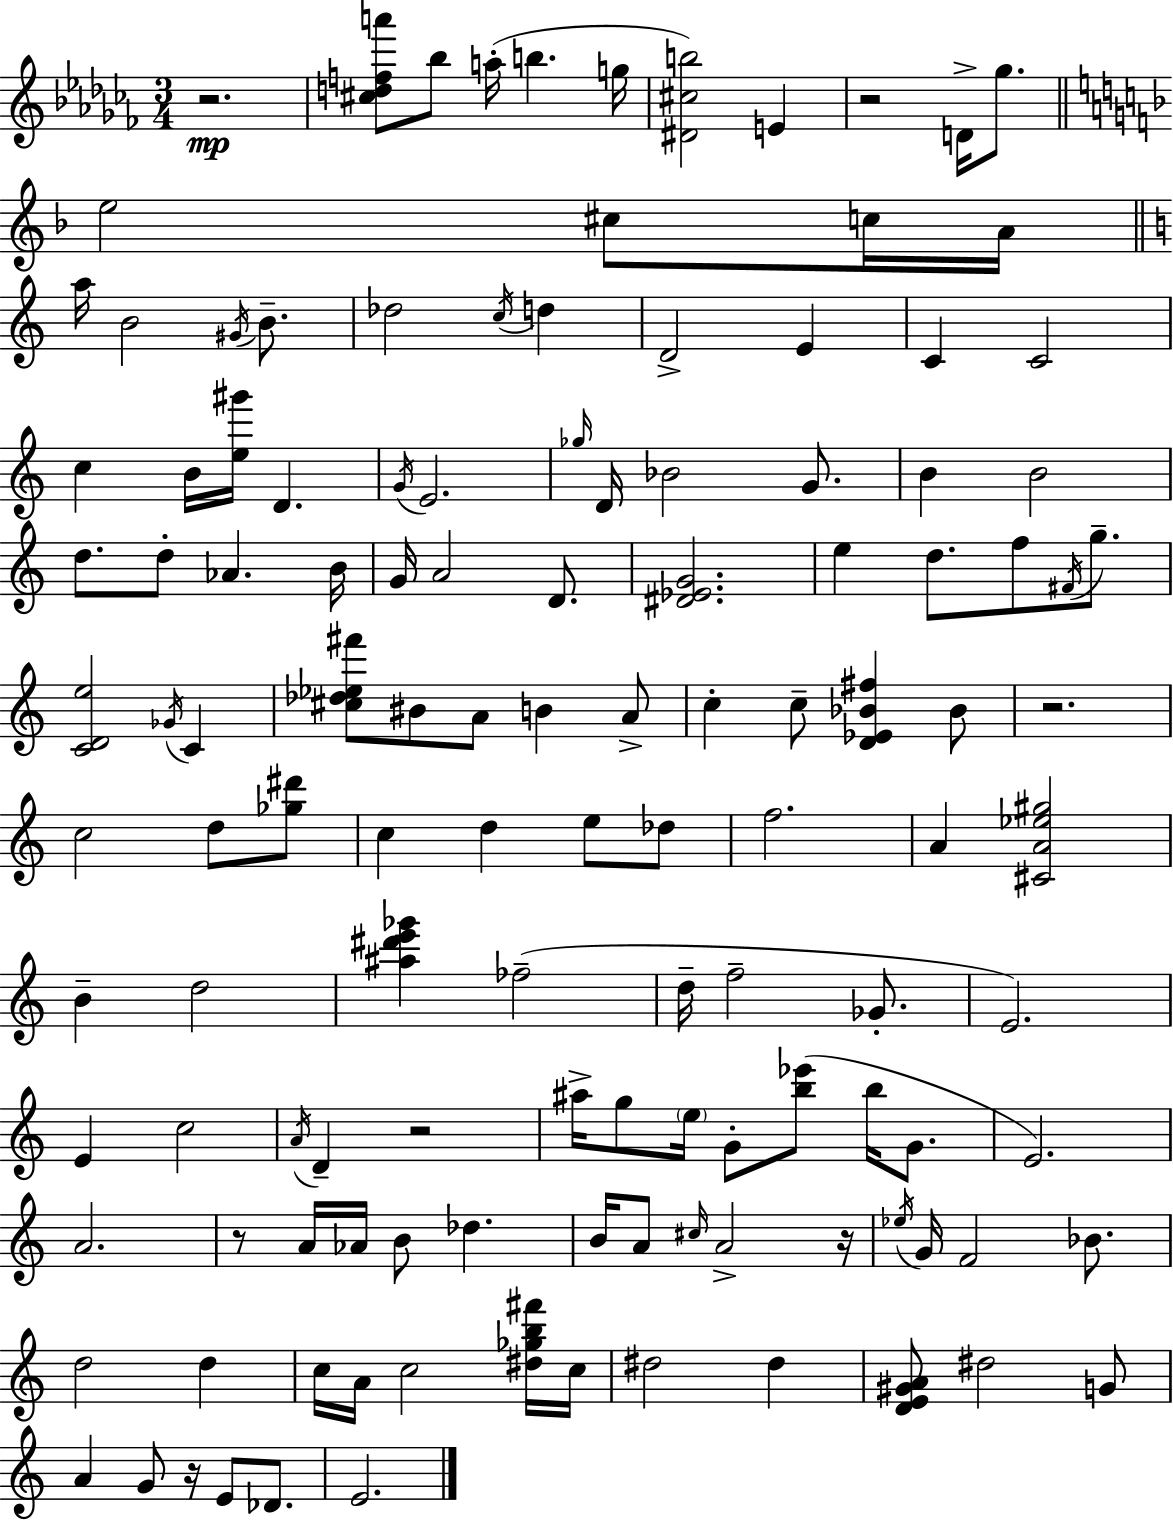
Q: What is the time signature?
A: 3/4